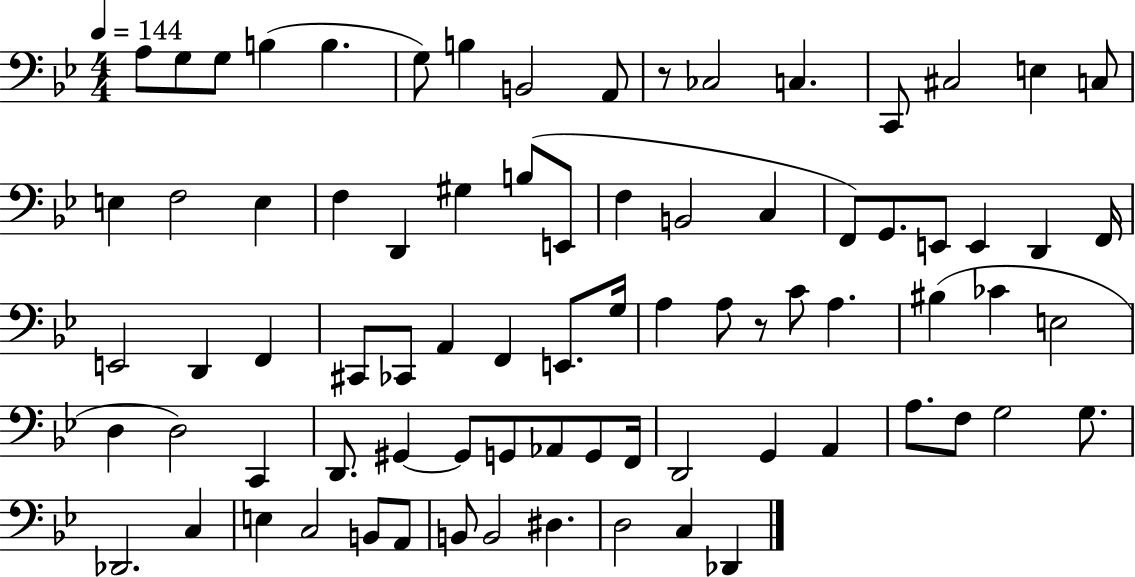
X:1
T:
M:4/4
L:1/8
Q:1/4=144
K:Bb clef=bass
A, G, G, (=B,2 =B,3 | G,) =B,2 =B,,4 A,, | z _C,4 =C,3 | C,, ^C,4 =E,2 =C, |
=E,2 F,4 =E,2 | F,2 D,,2 ^G,2 (=B, =E,, | F,2 =B,,4 C,2 | F,,) G,,3/2 =E,, =E,,2 D,,2 F,,/2 |
=E,,4 D,,2 F,,2 | ^C,, _C,, A,,2 F,,2 =E,,3/2 G,/2 | A,2 A, z C A,3 | (^B,2 _C2 =E,4 |
D,2 D,4) C,,2 | D,,3/2 ^G,,2- ^G,, =G,, _A,, =G,, F,,/2 | D,,4 G,,2 A,,2 | A,3/2 F, G,4 G,3/2 |
_D,,6 C,2 | =E,2 C,4 =B,, A,, | =B,, =B,,4 ^D,3 | D,4 C,2 _D,,2 |]